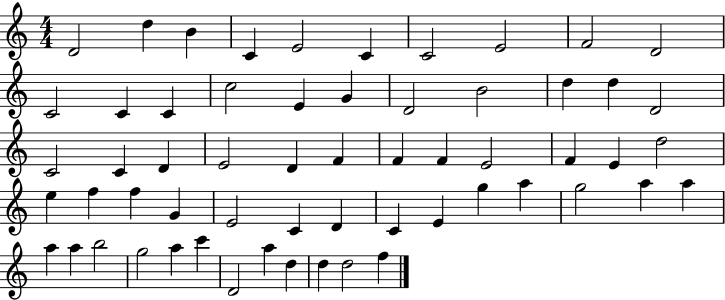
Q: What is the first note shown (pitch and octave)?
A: D4